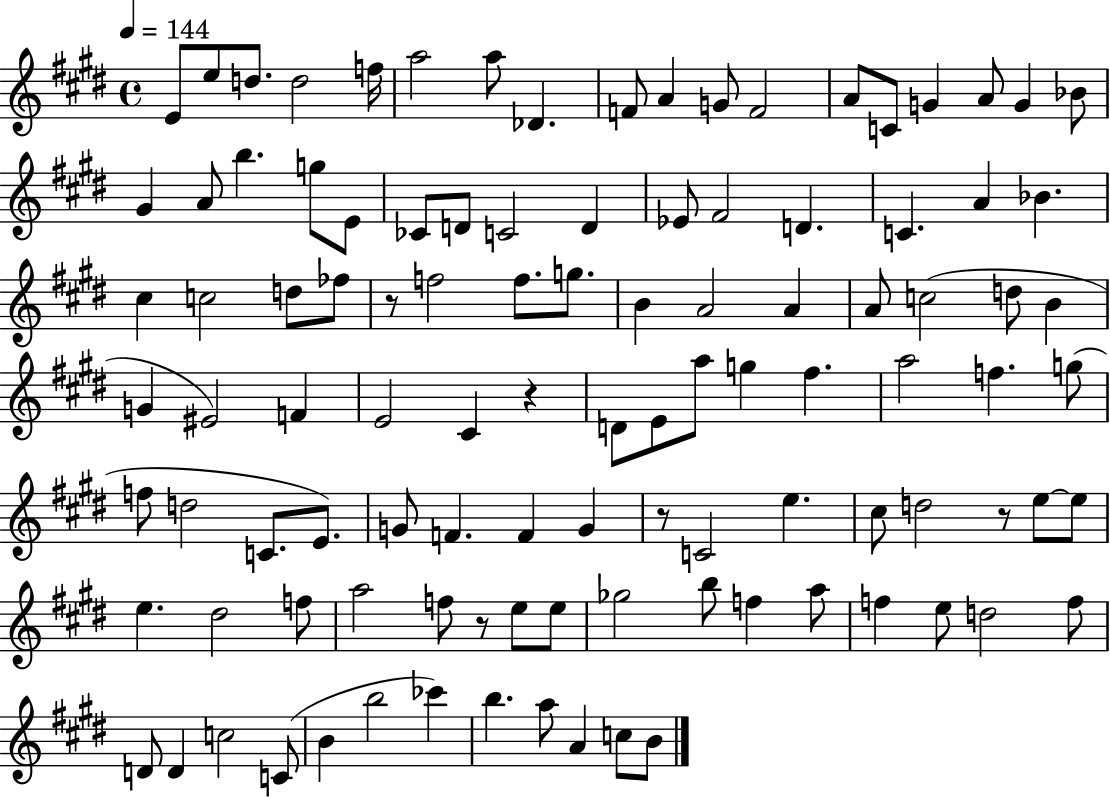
X:1
T:
M:C
L:1/8
Q:1/4=144
K:E
E e =d3/2 =d4 =f/2 | a4 a _D3 | =F A2 =G =F4 | A =C =G2 A =G2 _B |
G2 A b3 =g E | _C =D =C4 =D2 | _E F4 =D3 | =C3 A2 _B3 |
c2 =c4 =d _f | z =f4 =f3/2 =g3/2 | B2 A4 A2 | A (=c4 =d B2 |
=G2 ^E4) =F2 | E4 C2 z2 | =D E a =g2 f3 | a4 =f3 (=g |
=f =d4 =C3/2 E3/2) | =G =F3 =F2 =G2 | z =C4 e3 | c =d4 z e- e |
e3 d4 =f | a4 =f z e e | _g4 b =f2 a | =f2 e =d4 =f |
=D =D2 =c4 (=C | B2 b4 _c'2) | b3 a A2 =c B |]